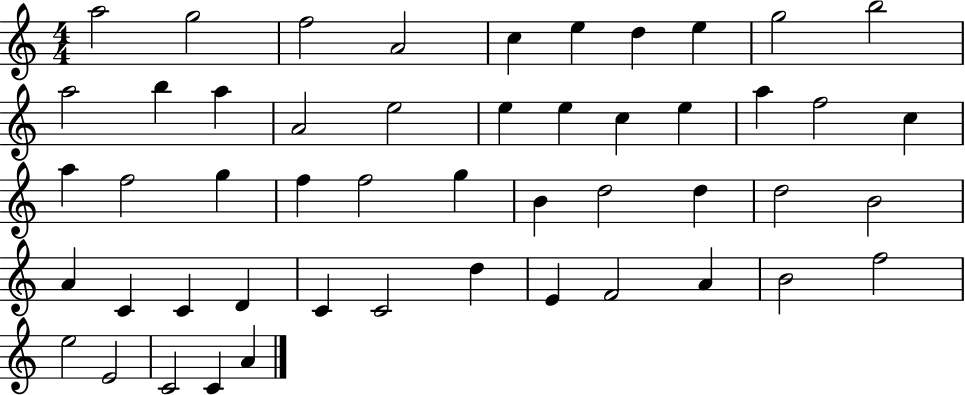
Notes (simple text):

A5/h G5/h F5/h A4/h C5/q E5/q D5/q E5/q G5/h B5/h A5/h B5/q A5/q A4/h E5/h E5/q E5/q C5/q E5/q A5/q F5/h C5/q A5/q F5/h G5/q F5/q F5/h G5/q B4/q D5/h D5/q D5/h B4/h A4/q C4/q C4/q D4/q C4/q C4/h D5/q E4/q F4/h A4/q B4/h F5/h E5/h E4/h C4/h C4/q A4/q